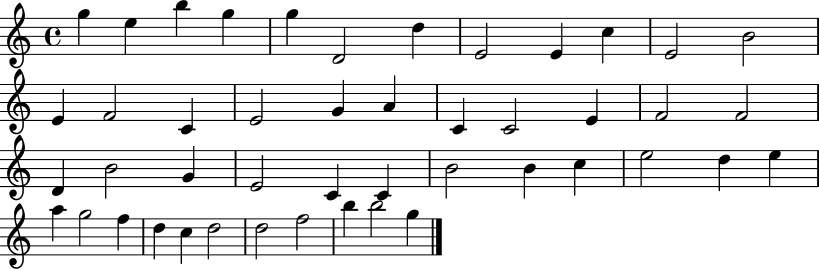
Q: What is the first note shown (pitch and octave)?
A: G5